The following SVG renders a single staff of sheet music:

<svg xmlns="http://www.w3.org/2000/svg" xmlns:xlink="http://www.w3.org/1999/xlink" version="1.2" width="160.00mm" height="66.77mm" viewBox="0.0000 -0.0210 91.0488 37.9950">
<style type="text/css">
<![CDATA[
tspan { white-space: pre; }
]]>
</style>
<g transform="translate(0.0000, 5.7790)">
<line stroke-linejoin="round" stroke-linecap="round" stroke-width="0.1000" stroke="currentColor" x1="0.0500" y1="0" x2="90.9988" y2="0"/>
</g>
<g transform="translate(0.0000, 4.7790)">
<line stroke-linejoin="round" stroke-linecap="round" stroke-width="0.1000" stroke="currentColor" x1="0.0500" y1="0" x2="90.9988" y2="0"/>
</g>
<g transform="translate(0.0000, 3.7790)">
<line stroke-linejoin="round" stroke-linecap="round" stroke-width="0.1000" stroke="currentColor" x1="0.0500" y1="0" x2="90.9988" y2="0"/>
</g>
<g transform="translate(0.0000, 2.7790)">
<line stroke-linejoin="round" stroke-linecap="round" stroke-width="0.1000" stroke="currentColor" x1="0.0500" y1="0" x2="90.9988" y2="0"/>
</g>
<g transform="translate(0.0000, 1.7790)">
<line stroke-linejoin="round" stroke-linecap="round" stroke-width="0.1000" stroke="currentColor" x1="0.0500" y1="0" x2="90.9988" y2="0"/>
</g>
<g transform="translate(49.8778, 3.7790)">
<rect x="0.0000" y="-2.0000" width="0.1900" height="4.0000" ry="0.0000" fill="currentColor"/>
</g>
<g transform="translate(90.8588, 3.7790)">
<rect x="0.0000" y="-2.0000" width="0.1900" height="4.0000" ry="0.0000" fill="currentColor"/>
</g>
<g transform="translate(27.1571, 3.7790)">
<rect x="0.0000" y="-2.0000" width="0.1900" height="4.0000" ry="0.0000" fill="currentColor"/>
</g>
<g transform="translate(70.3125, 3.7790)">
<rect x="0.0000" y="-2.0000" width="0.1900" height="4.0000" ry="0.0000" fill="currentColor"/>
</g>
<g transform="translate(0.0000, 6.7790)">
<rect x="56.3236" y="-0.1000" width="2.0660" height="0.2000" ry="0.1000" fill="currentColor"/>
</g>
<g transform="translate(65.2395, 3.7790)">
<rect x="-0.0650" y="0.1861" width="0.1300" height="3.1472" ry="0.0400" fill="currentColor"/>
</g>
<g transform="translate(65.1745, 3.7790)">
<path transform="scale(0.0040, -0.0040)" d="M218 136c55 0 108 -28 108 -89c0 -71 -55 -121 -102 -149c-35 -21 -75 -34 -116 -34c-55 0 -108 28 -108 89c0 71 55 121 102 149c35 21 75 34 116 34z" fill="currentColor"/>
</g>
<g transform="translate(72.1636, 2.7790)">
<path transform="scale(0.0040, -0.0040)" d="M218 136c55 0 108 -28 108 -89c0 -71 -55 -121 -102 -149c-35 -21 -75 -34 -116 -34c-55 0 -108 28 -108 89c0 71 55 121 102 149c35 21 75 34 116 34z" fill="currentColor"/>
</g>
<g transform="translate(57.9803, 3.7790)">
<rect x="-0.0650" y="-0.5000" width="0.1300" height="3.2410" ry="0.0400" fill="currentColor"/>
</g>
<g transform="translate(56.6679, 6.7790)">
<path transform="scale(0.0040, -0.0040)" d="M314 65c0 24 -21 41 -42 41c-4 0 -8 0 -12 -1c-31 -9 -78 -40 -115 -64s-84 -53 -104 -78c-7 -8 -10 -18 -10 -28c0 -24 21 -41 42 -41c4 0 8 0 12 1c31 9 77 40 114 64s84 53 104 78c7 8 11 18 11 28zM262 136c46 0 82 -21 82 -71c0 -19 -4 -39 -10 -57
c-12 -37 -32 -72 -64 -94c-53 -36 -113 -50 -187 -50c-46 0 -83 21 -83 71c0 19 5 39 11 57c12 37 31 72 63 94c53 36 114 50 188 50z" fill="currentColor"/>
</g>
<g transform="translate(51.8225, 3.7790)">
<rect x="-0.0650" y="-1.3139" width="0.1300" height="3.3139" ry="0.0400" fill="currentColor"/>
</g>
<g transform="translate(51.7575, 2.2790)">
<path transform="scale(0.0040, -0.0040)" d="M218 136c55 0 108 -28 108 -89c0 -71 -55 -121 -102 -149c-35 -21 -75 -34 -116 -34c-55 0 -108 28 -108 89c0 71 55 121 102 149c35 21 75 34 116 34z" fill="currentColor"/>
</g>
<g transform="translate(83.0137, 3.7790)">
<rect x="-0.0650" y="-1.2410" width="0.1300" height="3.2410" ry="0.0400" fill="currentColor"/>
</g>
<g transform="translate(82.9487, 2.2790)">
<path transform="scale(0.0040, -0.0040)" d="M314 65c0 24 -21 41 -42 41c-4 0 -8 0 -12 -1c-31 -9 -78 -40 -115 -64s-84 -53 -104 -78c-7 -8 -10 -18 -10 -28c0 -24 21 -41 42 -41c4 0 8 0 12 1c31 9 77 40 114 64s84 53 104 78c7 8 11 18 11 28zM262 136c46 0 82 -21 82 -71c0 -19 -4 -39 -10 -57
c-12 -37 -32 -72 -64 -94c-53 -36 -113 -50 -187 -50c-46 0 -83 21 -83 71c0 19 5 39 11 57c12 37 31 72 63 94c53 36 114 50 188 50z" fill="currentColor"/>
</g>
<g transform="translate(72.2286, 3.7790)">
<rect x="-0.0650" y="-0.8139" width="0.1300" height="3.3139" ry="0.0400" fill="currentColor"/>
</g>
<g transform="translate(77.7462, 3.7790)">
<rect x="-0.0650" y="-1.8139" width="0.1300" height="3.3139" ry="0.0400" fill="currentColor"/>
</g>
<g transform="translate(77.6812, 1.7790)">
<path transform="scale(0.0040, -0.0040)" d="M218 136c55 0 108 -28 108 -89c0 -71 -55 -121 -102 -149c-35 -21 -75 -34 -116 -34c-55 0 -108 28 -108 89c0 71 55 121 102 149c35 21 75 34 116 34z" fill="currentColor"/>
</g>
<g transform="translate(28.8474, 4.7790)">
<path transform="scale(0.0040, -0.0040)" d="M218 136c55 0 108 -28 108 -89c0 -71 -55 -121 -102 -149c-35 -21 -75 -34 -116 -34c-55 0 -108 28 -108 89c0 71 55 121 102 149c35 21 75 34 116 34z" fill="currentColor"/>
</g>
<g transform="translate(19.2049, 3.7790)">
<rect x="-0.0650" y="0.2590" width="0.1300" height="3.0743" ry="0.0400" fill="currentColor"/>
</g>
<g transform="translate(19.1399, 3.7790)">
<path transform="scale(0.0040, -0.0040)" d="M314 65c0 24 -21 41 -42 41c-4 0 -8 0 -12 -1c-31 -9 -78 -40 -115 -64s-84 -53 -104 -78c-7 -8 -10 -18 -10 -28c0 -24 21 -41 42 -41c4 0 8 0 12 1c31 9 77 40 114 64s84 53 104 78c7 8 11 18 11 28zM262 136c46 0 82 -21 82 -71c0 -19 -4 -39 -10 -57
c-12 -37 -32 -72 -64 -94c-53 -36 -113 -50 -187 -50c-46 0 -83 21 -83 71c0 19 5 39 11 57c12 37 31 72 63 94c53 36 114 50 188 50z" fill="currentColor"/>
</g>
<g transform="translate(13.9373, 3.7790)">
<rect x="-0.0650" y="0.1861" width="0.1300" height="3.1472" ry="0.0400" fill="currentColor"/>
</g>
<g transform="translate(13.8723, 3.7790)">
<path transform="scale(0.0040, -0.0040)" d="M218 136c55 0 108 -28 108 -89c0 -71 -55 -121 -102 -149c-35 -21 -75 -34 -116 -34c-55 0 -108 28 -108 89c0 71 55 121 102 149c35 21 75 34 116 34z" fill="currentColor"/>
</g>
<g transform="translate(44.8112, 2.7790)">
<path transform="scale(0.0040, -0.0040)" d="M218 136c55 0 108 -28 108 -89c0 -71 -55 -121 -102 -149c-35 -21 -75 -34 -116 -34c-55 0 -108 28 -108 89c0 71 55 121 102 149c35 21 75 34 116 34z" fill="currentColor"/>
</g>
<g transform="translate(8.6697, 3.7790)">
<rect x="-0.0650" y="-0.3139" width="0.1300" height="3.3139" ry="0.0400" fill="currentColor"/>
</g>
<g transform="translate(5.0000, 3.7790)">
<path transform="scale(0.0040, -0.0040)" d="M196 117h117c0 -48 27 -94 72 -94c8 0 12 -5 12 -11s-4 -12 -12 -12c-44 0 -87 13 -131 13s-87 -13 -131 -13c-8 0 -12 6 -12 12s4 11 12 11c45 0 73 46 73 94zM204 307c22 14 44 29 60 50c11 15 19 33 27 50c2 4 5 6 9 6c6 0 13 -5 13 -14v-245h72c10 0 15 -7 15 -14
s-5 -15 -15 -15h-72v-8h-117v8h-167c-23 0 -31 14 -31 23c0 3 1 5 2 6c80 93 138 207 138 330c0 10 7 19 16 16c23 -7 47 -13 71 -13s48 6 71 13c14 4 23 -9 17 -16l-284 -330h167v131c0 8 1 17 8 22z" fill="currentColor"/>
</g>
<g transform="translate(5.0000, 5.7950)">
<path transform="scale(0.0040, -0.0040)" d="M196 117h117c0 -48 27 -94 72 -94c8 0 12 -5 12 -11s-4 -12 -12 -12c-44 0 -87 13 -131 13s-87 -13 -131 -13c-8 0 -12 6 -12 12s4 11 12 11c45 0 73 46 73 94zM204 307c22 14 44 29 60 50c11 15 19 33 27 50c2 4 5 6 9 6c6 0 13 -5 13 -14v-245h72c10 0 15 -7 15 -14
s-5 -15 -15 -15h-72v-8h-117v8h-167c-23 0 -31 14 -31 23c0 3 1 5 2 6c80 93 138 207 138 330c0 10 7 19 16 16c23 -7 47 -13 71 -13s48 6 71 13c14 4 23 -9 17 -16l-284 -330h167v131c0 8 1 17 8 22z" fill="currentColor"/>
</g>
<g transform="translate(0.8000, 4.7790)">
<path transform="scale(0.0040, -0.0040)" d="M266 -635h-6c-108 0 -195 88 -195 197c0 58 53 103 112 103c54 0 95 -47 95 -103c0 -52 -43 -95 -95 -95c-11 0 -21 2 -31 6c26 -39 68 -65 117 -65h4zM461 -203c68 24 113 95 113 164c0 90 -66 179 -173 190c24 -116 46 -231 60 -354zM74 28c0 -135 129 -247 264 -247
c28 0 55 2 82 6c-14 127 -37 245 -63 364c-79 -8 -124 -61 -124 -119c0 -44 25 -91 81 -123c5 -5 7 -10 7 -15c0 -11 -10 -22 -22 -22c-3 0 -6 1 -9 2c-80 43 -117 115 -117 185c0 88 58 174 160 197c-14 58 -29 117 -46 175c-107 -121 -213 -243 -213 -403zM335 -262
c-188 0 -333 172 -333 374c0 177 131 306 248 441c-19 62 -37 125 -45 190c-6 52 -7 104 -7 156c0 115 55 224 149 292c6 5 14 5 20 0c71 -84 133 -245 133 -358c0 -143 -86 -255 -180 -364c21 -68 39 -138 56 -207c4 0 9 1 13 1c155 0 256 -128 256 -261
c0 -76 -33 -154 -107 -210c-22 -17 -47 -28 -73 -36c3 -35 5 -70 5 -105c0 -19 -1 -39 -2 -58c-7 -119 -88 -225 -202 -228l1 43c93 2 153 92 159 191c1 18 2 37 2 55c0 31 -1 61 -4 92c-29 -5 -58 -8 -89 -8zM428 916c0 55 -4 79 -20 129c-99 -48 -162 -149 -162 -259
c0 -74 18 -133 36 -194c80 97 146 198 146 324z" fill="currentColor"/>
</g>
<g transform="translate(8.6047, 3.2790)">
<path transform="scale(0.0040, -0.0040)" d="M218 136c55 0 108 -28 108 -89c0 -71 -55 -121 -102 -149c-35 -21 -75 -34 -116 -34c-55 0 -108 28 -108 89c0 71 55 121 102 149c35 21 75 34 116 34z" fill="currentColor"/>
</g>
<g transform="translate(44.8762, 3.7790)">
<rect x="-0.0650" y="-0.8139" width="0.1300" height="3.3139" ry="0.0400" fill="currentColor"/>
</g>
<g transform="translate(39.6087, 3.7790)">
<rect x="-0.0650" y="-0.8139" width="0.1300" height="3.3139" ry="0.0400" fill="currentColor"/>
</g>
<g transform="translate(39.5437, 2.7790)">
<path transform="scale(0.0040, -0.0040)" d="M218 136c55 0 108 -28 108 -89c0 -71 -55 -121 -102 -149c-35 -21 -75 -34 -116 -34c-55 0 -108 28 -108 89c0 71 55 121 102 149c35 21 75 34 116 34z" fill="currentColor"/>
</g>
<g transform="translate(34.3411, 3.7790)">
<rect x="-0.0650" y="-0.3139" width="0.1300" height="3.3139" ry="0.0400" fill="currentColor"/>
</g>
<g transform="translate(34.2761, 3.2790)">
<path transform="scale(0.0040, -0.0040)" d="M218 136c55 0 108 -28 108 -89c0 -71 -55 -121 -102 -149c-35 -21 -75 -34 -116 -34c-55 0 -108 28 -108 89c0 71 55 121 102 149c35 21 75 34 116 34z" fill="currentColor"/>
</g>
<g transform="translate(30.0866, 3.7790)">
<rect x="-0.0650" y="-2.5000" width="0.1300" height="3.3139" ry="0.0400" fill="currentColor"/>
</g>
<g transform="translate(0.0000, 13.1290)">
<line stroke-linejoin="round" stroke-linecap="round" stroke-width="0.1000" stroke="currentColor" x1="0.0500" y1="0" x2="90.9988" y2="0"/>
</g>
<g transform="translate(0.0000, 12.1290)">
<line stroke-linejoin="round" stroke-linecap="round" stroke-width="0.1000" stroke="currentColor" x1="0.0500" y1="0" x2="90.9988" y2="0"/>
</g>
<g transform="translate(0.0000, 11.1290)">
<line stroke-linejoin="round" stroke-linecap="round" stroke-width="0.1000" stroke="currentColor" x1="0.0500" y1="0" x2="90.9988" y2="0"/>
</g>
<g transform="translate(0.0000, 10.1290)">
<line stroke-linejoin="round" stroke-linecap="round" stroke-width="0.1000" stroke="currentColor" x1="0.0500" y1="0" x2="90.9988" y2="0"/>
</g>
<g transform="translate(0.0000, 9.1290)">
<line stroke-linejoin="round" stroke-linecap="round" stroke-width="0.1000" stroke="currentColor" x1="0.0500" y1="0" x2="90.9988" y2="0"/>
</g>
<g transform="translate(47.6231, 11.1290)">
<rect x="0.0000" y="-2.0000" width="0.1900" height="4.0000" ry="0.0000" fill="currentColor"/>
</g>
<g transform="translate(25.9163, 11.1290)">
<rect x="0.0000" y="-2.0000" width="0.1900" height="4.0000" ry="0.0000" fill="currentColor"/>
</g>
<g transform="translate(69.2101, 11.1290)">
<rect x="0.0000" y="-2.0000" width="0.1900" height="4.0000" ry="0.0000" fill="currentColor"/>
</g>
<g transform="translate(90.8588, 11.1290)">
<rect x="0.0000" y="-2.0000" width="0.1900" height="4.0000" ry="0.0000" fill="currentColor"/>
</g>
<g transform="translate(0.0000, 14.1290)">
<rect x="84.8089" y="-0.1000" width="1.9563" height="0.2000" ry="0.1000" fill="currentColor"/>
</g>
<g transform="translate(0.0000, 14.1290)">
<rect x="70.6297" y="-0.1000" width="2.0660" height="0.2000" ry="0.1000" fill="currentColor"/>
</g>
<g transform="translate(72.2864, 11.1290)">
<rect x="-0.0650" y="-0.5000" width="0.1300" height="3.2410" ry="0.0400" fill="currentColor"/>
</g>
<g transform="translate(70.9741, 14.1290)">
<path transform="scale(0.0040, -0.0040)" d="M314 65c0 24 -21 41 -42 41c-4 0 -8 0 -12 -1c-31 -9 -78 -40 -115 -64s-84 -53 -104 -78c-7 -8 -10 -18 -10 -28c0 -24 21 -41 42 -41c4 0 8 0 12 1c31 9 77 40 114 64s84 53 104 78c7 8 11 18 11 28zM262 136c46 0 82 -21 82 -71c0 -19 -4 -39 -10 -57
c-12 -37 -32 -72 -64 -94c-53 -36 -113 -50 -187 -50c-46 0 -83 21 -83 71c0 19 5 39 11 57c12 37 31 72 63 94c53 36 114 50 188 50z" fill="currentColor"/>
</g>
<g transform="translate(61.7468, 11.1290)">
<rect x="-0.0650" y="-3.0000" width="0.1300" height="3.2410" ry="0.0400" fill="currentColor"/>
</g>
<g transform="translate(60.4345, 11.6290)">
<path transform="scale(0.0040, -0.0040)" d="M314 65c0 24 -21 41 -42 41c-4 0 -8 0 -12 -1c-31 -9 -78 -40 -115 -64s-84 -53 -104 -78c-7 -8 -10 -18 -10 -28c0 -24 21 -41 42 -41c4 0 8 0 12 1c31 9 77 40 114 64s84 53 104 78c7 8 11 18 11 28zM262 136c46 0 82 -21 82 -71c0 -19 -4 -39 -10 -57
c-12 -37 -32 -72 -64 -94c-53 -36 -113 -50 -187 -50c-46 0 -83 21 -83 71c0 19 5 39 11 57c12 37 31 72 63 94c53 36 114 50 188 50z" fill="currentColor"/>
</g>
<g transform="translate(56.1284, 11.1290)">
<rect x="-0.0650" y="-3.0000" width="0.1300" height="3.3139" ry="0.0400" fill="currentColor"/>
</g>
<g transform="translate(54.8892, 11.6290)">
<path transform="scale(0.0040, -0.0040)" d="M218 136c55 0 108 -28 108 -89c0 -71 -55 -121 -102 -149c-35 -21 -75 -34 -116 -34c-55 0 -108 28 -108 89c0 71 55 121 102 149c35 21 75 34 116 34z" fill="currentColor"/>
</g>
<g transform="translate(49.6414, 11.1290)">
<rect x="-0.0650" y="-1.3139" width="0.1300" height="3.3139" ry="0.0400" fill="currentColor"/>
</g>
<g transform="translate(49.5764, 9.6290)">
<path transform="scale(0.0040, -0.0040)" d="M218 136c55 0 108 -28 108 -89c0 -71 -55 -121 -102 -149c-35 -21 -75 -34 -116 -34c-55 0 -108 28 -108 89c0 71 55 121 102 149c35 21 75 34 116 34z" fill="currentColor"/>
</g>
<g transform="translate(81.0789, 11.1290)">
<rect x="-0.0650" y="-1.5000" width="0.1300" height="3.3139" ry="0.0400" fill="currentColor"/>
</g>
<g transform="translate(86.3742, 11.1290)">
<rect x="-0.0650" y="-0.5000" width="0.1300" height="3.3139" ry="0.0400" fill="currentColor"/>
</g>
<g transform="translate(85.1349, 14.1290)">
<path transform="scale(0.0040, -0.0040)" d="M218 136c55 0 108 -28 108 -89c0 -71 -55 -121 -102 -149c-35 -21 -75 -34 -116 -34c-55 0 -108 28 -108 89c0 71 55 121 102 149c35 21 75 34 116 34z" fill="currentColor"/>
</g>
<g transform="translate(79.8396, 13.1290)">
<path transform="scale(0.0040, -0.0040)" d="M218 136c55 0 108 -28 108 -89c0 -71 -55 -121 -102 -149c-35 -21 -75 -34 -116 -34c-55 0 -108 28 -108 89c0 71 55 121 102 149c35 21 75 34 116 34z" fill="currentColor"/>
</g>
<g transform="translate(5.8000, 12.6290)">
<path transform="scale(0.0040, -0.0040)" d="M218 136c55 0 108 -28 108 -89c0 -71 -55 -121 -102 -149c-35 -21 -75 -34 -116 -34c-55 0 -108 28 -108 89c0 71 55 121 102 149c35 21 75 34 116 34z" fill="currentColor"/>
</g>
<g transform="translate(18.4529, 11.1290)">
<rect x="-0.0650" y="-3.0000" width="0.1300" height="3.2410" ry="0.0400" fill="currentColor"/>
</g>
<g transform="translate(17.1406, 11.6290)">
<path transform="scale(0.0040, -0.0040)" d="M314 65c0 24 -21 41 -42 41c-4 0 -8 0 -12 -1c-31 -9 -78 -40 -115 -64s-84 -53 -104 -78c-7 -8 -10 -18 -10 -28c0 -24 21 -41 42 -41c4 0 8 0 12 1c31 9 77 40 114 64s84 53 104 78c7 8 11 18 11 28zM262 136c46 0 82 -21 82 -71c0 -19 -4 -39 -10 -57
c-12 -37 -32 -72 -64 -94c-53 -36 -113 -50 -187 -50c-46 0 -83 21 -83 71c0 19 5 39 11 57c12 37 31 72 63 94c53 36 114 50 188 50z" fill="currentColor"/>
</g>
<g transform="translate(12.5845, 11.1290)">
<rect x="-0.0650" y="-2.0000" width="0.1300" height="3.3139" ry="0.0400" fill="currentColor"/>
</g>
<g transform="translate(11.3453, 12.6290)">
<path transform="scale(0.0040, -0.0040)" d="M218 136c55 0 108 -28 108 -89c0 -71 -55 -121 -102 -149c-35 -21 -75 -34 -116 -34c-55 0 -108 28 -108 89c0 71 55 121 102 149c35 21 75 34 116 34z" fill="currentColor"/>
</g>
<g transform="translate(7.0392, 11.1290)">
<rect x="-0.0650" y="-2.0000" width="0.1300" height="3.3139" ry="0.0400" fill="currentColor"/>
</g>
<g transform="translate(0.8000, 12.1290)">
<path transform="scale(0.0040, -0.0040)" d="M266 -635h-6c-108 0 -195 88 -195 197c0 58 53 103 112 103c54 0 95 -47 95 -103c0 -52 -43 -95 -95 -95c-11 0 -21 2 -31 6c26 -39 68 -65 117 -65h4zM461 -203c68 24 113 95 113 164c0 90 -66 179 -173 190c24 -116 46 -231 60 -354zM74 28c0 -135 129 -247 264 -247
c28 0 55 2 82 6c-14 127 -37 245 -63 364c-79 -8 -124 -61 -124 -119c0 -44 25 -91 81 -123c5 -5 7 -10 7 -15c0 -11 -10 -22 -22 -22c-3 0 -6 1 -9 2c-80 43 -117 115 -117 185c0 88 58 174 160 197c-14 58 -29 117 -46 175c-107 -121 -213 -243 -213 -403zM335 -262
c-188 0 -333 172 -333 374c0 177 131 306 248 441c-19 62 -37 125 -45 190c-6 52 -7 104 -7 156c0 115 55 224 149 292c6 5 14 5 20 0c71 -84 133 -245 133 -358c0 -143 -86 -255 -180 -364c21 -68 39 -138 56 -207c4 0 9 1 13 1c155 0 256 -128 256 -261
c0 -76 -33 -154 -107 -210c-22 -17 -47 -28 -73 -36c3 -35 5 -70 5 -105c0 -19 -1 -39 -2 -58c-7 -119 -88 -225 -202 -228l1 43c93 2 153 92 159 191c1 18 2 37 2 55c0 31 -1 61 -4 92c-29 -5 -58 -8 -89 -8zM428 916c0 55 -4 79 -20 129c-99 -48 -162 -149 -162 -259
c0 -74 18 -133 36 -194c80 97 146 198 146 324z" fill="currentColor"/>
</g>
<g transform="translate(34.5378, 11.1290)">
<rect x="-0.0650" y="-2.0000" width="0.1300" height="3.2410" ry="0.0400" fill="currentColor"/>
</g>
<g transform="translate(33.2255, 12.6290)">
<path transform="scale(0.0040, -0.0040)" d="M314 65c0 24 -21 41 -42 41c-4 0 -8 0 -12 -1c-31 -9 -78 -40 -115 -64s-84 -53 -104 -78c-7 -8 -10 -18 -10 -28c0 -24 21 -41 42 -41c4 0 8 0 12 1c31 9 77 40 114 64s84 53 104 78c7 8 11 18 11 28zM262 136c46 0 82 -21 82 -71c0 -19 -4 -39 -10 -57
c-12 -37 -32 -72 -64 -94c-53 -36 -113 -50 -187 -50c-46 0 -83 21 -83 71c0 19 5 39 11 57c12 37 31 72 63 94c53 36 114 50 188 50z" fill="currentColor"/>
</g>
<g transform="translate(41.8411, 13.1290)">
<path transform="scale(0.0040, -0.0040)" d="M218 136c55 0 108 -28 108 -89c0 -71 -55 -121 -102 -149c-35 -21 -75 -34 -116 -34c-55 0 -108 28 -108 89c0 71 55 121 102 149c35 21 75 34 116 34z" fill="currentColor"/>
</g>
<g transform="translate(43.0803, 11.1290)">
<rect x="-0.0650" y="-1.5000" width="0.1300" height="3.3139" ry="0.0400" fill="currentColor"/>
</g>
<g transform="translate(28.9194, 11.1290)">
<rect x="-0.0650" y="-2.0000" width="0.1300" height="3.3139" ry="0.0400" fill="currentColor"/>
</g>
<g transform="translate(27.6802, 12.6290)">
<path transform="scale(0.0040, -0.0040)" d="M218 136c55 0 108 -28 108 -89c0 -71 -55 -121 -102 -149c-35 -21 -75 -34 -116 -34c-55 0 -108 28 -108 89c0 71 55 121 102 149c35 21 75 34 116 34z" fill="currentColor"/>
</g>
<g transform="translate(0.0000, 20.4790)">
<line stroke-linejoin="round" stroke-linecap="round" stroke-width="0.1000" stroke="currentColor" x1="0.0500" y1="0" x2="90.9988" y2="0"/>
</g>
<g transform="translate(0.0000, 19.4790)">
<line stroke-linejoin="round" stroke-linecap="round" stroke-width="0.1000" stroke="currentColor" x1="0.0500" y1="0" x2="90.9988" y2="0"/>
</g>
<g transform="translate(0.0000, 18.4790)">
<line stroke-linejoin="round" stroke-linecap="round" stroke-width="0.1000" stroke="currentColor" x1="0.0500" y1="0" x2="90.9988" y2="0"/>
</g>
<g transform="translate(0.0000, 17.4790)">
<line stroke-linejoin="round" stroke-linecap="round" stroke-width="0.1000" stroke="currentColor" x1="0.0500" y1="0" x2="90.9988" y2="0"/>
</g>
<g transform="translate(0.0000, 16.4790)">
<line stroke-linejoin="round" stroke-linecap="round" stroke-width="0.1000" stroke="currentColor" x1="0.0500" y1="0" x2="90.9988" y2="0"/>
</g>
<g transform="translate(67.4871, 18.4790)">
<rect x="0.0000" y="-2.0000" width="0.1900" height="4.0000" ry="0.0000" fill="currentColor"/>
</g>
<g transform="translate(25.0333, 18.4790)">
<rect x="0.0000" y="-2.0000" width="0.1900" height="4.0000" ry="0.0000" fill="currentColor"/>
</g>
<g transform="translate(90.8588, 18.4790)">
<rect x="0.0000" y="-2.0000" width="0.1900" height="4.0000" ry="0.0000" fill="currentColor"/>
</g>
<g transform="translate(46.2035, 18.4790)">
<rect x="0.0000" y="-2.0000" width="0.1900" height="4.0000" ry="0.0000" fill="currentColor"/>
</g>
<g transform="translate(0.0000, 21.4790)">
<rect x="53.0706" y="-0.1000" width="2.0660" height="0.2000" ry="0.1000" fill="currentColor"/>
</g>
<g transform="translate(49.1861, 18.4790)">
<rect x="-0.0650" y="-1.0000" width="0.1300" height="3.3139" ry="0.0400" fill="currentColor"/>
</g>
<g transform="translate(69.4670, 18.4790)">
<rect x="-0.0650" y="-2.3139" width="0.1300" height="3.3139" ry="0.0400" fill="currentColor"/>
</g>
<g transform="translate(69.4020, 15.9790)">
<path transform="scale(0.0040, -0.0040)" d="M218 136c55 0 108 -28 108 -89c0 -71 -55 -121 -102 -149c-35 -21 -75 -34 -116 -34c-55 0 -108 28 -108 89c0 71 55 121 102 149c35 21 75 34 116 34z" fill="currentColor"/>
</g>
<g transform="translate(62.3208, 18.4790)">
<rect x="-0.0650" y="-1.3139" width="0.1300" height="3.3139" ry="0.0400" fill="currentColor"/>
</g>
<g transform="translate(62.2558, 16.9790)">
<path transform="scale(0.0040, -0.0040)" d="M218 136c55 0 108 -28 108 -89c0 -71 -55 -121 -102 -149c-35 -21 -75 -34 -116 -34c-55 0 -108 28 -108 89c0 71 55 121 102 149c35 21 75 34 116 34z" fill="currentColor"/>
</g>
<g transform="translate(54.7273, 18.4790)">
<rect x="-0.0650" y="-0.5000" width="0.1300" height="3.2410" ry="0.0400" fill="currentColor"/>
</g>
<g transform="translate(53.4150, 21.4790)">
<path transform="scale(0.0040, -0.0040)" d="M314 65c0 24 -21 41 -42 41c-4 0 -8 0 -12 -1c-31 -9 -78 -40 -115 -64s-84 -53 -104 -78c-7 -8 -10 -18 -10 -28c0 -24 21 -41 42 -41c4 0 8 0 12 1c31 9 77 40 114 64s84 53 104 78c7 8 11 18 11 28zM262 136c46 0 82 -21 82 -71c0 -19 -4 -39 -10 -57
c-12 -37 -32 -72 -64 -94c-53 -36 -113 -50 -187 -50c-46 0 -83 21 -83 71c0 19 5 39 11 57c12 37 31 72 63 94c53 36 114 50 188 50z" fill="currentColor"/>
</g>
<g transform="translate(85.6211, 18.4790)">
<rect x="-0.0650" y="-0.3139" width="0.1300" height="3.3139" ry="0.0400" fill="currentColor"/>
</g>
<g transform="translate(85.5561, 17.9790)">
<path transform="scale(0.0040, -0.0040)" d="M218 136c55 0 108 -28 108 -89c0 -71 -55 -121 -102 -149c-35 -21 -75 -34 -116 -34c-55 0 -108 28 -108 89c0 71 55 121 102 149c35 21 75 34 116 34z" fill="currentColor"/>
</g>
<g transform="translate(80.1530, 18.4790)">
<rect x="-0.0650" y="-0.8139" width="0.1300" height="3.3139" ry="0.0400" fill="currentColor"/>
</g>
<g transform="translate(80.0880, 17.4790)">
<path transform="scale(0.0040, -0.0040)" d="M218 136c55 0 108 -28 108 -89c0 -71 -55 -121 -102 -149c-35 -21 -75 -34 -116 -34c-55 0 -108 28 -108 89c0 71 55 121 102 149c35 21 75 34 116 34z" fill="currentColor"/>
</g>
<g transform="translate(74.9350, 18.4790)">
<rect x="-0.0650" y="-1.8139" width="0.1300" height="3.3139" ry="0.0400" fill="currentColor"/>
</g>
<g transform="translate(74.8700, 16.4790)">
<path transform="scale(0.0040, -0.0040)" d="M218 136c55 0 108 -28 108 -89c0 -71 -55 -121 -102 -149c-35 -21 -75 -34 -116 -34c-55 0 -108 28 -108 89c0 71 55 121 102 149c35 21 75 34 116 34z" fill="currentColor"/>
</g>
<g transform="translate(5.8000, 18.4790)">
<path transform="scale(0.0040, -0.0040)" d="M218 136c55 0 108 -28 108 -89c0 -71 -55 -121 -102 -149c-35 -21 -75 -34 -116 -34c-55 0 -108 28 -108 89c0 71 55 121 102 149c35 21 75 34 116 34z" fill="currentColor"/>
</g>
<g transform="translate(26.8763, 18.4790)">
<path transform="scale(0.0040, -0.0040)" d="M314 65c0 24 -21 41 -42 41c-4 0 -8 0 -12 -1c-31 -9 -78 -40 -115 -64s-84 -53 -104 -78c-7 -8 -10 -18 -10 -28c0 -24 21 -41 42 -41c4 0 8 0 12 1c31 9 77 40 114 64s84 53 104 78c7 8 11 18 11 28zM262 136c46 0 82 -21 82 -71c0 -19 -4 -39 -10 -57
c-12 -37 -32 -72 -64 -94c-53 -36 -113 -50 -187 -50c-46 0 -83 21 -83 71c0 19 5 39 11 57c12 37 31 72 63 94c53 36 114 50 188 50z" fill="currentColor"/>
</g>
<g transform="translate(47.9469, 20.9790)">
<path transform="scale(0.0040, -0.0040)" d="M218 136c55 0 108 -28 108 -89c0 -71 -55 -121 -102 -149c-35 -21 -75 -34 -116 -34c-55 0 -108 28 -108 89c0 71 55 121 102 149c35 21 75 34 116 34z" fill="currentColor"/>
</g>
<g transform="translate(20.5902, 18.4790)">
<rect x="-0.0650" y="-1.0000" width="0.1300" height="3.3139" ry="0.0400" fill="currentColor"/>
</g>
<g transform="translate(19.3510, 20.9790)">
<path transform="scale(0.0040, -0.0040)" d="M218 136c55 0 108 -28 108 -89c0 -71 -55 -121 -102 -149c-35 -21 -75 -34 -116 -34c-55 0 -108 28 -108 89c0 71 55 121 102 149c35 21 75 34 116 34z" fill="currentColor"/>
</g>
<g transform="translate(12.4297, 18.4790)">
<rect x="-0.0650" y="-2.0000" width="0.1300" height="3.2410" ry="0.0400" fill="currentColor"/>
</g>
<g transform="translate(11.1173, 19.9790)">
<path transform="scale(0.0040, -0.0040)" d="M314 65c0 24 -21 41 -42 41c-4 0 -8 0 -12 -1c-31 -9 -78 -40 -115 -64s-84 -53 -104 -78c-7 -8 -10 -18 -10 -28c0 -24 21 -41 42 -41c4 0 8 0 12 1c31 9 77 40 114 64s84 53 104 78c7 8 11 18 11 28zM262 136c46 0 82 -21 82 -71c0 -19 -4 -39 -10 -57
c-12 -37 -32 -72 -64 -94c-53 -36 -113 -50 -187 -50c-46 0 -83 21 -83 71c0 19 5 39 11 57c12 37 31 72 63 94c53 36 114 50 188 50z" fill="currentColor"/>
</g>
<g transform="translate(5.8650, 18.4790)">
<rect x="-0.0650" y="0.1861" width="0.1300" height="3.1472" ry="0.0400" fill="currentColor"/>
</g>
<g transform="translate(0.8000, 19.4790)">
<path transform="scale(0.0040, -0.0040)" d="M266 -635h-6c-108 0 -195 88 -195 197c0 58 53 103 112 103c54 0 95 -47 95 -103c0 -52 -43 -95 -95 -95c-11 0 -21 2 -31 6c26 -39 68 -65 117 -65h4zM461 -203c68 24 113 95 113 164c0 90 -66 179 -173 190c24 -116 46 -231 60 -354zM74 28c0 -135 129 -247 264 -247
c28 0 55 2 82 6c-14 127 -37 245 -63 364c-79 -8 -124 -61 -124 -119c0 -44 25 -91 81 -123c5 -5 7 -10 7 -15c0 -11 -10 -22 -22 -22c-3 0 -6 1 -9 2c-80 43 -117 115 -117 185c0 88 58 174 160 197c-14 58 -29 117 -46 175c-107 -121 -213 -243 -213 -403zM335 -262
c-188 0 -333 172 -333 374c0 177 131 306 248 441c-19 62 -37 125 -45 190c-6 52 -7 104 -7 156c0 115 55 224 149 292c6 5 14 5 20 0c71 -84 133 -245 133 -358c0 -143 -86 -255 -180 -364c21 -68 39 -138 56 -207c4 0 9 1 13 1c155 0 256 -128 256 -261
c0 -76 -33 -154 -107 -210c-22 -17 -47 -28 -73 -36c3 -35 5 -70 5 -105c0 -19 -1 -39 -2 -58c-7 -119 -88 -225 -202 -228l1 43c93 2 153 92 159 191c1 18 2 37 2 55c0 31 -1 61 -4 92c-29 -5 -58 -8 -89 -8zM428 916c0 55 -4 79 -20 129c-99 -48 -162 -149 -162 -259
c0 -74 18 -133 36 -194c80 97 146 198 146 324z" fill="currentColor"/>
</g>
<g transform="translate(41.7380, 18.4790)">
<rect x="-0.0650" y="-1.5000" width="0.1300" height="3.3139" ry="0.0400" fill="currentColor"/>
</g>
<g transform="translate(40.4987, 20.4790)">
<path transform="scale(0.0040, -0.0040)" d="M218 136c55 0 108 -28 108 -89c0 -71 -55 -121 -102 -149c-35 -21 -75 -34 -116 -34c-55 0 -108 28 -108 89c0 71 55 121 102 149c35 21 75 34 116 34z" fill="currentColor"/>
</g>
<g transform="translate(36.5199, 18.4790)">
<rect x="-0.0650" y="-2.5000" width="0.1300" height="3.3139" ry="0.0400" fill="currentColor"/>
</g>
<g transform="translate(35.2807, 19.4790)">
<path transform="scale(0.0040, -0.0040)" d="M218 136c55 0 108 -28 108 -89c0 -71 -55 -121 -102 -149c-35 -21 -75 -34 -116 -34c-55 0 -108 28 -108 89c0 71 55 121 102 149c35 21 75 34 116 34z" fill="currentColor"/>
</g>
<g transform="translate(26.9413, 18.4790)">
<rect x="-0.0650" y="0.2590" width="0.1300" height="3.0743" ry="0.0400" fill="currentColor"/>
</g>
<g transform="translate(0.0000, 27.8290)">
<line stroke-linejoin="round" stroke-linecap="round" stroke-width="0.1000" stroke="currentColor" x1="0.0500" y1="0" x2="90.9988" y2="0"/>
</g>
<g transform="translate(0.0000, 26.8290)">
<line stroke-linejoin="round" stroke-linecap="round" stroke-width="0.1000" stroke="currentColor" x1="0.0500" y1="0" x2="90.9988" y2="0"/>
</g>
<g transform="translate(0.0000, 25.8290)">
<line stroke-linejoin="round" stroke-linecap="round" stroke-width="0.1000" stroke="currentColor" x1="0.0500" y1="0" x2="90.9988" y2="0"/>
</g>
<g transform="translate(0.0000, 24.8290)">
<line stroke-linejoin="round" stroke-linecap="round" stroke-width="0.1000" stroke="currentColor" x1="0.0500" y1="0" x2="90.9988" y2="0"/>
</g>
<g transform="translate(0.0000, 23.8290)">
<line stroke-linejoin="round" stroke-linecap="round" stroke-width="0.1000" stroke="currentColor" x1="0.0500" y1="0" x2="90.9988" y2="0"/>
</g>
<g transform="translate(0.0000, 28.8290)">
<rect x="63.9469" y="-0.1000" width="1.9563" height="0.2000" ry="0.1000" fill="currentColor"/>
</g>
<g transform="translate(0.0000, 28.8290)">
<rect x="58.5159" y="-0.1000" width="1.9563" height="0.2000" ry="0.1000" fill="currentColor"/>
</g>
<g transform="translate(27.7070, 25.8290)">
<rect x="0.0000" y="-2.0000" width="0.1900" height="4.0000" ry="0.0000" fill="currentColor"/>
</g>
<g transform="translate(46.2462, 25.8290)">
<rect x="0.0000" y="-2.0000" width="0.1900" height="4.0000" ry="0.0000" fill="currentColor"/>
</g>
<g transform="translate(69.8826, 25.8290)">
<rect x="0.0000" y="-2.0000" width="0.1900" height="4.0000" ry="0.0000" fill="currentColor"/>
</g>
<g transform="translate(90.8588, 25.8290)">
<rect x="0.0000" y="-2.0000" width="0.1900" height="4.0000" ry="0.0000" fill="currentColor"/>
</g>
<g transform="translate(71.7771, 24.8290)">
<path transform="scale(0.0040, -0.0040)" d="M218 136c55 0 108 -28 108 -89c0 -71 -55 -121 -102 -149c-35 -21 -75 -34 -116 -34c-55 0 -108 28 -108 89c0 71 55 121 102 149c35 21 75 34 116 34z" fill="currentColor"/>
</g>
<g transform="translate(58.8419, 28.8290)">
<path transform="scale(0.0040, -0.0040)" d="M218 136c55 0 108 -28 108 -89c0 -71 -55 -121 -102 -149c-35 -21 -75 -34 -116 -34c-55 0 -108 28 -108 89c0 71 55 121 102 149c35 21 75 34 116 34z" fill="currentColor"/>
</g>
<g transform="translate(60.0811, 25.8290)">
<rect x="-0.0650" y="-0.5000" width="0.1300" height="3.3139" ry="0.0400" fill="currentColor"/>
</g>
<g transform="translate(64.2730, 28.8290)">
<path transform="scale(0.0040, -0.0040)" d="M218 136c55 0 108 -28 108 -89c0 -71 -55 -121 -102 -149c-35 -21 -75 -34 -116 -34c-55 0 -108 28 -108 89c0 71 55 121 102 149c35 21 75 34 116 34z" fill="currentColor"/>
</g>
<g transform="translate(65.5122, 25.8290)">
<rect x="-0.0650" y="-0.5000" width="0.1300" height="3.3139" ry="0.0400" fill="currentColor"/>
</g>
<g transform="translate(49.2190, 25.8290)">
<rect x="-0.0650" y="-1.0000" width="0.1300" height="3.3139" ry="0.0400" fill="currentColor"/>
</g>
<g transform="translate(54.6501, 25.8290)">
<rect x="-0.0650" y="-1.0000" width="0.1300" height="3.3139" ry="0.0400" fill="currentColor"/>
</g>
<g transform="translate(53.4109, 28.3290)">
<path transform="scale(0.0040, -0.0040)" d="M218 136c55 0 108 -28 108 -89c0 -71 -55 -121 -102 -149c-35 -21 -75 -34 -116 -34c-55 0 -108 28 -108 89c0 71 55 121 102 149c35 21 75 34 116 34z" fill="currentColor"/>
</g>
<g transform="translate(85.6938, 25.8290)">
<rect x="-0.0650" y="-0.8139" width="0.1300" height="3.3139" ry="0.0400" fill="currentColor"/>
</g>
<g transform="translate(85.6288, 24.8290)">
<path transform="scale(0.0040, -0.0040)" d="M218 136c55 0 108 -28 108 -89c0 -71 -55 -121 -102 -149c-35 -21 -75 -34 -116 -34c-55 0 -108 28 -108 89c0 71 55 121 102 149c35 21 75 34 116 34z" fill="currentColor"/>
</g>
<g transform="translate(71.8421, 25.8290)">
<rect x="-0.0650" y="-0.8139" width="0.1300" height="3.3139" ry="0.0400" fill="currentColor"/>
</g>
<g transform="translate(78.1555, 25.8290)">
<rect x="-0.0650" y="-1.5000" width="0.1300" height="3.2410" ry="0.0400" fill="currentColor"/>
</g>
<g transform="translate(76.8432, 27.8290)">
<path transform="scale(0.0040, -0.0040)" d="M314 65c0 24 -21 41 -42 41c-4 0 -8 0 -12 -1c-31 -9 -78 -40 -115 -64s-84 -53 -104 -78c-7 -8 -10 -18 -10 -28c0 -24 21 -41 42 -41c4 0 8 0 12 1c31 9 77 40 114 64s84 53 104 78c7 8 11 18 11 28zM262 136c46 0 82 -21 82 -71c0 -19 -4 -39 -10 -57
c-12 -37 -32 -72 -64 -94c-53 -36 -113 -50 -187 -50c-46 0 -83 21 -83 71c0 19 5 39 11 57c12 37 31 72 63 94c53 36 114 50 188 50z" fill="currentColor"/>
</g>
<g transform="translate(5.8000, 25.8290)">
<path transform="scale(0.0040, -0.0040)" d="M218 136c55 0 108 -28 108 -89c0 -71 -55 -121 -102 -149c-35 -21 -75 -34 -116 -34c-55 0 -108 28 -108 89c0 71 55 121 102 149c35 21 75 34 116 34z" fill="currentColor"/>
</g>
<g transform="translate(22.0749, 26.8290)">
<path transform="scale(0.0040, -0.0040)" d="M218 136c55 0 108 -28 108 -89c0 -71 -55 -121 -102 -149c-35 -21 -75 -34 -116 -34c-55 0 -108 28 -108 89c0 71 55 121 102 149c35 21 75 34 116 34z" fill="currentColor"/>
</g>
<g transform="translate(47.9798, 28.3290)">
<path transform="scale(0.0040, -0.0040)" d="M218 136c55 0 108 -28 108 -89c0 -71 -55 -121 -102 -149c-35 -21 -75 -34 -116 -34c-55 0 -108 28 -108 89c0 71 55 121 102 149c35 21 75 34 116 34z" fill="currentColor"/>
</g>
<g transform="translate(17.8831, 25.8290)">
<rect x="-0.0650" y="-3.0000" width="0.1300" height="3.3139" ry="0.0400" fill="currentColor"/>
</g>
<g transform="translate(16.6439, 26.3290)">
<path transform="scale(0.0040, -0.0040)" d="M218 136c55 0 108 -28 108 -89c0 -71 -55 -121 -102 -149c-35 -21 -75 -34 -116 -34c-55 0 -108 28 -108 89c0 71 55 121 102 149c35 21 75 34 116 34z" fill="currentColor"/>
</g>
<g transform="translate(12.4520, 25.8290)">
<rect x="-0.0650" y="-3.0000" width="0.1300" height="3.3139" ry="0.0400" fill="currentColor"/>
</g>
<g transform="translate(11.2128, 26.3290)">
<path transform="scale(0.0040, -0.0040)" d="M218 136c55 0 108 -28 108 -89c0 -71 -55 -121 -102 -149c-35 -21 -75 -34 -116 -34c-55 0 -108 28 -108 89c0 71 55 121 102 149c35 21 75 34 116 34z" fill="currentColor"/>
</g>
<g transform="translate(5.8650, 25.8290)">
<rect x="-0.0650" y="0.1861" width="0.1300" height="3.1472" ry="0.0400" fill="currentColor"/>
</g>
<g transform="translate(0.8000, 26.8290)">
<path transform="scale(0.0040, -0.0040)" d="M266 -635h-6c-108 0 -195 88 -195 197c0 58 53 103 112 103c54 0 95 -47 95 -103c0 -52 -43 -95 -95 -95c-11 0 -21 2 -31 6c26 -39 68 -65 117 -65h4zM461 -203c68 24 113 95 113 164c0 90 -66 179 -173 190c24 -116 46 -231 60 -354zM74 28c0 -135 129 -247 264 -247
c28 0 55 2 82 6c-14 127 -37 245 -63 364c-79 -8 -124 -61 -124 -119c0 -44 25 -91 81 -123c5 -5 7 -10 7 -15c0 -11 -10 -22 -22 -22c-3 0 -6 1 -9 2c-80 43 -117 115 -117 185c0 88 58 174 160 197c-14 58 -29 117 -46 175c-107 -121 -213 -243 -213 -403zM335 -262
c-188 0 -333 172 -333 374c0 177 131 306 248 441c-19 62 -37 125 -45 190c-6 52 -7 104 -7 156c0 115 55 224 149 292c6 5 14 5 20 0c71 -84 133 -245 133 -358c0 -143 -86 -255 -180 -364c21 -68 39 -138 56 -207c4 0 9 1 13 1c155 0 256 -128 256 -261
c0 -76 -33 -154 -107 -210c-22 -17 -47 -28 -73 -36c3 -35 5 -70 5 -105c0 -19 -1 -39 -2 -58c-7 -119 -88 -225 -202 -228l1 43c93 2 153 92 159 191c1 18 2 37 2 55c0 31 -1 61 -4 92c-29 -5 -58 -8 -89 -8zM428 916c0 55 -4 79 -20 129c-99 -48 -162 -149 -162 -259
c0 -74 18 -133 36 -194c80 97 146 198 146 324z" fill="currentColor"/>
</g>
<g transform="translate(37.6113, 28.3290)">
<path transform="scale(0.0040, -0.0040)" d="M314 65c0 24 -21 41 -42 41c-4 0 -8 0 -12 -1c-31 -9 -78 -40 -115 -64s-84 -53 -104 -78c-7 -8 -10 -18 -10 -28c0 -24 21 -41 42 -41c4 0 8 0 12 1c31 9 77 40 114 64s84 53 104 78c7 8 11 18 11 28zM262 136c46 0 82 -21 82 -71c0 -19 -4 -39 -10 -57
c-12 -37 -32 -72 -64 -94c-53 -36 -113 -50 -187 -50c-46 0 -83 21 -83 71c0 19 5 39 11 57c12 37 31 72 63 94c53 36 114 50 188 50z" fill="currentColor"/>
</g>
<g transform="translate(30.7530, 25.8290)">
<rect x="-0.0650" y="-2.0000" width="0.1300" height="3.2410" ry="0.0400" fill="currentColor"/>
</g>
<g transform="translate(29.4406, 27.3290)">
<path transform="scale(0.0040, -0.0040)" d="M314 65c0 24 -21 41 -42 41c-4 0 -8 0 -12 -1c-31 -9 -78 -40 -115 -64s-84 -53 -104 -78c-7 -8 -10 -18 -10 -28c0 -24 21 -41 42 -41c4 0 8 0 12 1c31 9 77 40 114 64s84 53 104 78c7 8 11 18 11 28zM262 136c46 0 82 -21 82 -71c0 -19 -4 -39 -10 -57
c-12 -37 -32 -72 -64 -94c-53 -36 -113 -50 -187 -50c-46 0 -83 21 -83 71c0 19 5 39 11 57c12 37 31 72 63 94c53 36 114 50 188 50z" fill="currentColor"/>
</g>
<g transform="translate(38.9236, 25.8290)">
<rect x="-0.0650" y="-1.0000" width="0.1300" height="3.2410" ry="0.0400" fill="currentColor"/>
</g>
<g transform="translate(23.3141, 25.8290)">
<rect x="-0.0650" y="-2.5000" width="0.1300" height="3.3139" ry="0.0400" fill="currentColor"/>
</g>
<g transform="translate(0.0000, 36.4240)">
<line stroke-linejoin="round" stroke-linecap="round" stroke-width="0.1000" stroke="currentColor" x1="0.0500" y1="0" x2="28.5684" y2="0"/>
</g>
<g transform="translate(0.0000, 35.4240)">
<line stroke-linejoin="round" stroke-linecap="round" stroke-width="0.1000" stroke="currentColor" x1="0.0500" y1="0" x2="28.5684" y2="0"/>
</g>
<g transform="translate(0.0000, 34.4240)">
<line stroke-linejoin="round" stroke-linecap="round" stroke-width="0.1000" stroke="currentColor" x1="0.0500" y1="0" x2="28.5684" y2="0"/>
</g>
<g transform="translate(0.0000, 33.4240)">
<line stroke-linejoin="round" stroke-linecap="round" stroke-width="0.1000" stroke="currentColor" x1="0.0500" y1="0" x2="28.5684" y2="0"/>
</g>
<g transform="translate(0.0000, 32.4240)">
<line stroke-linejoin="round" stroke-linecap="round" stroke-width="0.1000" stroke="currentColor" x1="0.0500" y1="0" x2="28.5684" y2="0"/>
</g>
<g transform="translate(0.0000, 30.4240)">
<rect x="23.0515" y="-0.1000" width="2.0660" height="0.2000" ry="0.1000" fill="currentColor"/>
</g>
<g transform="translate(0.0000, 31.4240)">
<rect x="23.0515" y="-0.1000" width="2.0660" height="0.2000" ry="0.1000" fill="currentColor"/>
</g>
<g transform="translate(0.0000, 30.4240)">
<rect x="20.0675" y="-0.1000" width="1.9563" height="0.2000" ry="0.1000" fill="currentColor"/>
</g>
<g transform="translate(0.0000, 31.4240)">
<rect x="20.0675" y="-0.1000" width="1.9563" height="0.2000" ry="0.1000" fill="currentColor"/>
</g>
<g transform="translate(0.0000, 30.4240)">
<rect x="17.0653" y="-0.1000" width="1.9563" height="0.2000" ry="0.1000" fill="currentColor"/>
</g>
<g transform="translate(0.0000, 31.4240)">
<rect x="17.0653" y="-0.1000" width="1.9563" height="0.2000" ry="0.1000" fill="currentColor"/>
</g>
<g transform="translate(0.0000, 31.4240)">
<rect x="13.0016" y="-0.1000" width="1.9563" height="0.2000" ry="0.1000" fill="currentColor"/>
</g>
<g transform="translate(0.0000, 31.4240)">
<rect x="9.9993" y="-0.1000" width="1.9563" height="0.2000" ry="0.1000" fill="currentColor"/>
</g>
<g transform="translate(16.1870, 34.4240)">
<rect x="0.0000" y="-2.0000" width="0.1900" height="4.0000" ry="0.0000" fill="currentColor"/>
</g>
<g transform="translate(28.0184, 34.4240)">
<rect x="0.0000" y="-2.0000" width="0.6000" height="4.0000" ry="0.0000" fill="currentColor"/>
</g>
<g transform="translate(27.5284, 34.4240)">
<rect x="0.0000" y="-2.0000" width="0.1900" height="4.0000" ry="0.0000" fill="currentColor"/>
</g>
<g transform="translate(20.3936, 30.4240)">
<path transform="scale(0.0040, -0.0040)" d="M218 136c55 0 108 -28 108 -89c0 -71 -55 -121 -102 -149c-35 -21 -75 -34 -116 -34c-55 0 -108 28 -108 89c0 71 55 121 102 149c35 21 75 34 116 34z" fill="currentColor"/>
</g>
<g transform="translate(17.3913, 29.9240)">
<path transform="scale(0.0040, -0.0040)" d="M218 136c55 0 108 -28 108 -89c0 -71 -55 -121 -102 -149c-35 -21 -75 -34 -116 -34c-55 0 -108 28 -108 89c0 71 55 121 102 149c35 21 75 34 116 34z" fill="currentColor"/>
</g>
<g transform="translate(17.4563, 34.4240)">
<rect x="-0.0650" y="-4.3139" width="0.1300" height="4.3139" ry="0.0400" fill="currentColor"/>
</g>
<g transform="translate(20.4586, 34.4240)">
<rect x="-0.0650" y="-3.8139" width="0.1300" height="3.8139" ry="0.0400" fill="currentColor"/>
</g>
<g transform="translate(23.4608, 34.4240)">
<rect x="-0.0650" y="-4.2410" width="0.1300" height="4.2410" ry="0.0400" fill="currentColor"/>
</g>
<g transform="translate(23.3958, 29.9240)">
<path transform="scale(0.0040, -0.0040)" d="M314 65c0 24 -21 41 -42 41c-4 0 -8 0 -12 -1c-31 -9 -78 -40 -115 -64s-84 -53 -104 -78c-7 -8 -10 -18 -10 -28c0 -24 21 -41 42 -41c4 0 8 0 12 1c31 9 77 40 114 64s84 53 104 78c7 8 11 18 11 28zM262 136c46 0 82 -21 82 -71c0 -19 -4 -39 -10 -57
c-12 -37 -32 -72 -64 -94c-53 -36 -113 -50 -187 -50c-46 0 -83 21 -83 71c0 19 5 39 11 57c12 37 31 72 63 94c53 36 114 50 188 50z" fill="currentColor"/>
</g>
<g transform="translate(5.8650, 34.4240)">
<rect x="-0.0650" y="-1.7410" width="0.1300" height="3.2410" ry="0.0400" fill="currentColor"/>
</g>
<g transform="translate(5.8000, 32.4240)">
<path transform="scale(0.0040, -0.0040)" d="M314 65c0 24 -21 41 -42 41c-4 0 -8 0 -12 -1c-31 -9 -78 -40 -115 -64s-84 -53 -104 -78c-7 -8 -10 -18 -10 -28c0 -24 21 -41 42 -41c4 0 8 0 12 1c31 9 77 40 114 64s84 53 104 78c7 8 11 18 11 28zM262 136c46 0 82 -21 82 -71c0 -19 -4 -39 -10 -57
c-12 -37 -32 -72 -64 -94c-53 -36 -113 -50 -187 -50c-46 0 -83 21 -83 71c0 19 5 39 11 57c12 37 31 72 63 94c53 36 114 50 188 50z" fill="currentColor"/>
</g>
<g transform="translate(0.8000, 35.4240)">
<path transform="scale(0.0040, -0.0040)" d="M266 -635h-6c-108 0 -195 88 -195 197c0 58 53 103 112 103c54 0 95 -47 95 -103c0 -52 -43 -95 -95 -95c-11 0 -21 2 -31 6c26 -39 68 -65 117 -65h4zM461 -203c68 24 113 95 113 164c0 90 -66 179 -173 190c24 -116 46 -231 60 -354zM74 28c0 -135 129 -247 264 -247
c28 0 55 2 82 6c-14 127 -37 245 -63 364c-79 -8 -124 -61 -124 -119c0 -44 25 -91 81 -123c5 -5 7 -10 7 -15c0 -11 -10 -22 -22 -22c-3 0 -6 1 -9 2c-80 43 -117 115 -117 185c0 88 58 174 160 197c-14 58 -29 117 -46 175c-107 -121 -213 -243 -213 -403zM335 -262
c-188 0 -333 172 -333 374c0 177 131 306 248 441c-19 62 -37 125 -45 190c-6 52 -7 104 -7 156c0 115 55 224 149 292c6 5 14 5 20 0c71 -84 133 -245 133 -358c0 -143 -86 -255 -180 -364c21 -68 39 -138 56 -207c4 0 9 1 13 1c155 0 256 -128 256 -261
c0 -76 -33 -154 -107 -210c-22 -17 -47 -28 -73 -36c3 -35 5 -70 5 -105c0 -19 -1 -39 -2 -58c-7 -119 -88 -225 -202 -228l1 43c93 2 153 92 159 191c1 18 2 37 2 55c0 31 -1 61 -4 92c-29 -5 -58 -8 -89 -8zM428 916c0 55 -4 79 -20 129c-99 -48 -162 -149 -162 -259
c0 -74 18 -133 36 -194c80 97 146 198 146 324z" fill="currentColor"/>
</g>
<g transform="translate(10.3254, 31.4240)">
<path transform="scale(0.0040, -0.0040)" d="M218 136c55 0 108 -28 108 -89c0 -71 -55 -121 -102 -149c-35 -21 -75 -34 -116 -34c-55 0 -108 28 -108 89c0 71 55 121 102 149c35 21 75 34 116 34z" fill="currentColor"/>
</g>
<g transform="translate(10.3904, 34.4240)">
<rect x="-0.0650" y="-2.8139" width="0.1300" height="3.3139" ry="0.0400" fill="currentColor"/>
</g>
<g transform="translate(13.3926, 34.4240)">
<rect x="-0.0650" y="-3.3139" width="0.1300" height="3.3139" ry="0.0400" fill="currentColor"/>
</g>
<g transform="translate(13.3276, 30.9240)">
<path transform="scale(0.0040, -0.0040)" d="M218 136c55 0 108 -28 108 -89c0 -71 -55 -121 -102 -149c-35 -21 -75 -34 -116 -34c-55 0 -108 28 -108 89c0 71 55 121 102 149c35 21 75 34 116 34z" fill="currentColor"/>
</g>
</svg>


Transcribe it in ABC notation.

X:1
T:
M:4/4
L:1/8
K:C
c2 B2 B4 | G2 c2 d2 d2 | e2 C4 B2 | d2 f2 e4 |
F2 F2 A4 | F2 F4 E2 | e2 A2 A4 | C4 E2 C2 |
B2 F4 D2 | B4 G2 E2 | D2 C4 e2 | g2 f2 d2 c2 |
B2 A2 A2 G2 | F4 D4 | D2 D2 C2 C2 | d2 E4 d2 |
f4 a2 b2 | d'2 c'2 d'4 |]